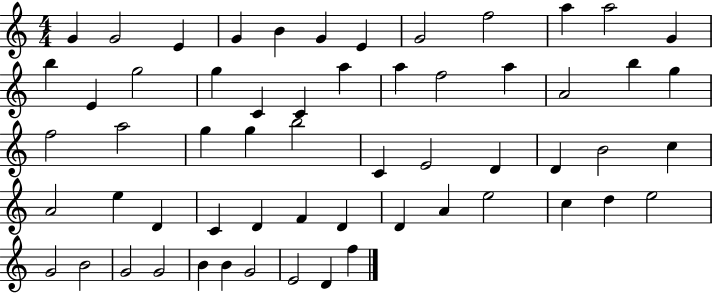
{
  \clef treble
  \numericTimeSignature
  \time 4/4
  \key c \major
  g'4 g'2 e'4 | g'4 b'4 g'4 e'4 | g'2 f''2 | a''4 a''2 g'4 | \break b''4 e'4 g''2 | g''4 c'4 c'4 a''4 | a''4 f''2 a''4 | a'2 b''4 g''4 | \break f''2 a''2 | g''4 g''4 b''2 | c'4 e'2 d'4 | d'4 b'2 c''4 | \break a'2 e''4 d'4 | c'4 d'4 f'4 d'4 | d'4 a'4 e''2 | c''4 d''4 e''2 | \break g'2 b'2 | g'2 g'2 | b'4 b'4 g'2 | e'2 d'4 f''4 | \break \bar "|."
}